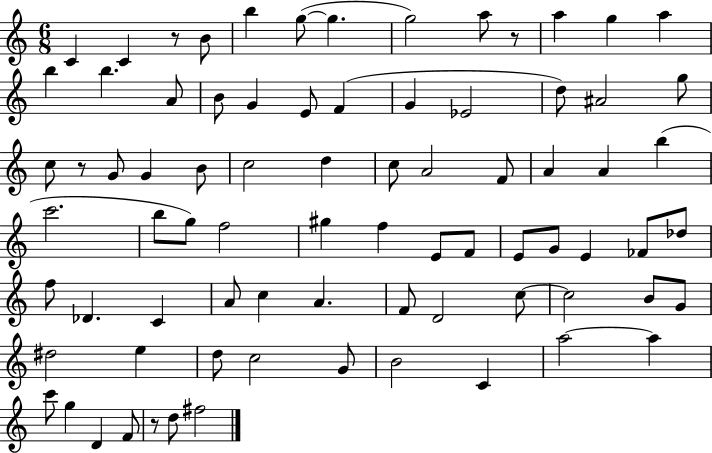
X:1
T:
M:6/8
L:1/8
K:C
C2 C2 z B | b2 (g- g3 | g4) a z | a2 g2 a2 |
b2 b3 A | B G2 E (F2 | G2 _E4 | d) ^A4 g |
c z G G2 B | c4 d2 | c A4 F | A2 A2 (b2 |
c'6 | b g) f4 | ^g2 f2 E F | E G E2 _F _d |
f _D3 C2 | A c2 A3 | F D4 c- | c4 B G |
^d4 e2 | d c4 G | B4 C2 | a4- a2 |
c' g2 D2 F | z d ^f4 |]